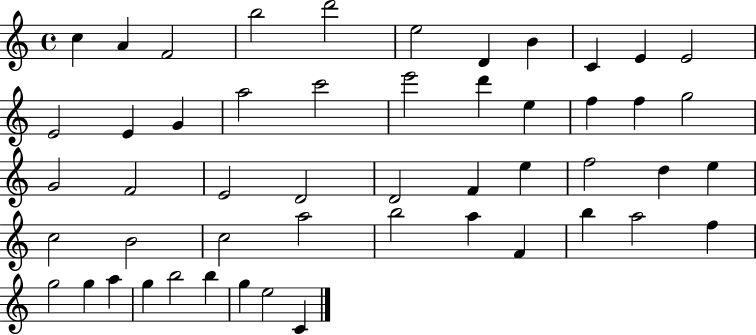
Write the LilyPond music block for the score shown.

{
  \clef treble
  \time 4/4
  \defaultTimeSignature
  \key c \major
  c''4 a'4 f'2 | b''2 d'''2 | e''2 d'4 b'4 | c'4 e'4 e'2 | \break e'2 e'4 g'4 | a''2 c'''2 | e'''2 d'''4 e''4 | f''4 f''4 g''2 | \break g'2 f'2 | e'2 d'2 | d'2 f'4 e''4 | f''2 d''4 e''4 | \break c''2 b'2 | c''2 a''2 | b''2 a''4 f'4 | b''4 a''2 f''4 | \break g''2 g''4 a''4 | g''4 b''2 b''4 | g''4 e''2 c'4 | \bar "|."
}